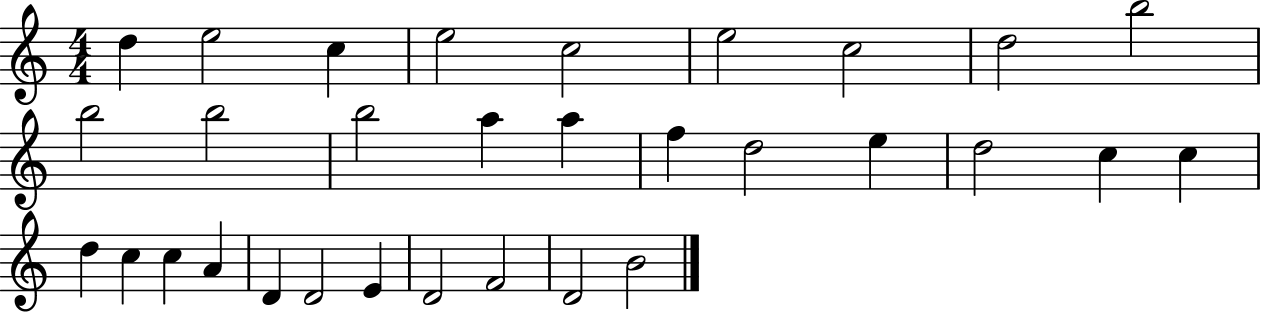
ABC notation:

X:1
T:
M:4/4
L:1/8
K:C
d2 e4 c2 | e4 c4 | e4 c4 | d4 b4 |
b4 b4 | b4 a2 a2 | f2 d4 e2 | d4 c2 c2 |
d2 c2 c2 A2 | D2 D4 E2 | D4 F4 | D4 B4 |]